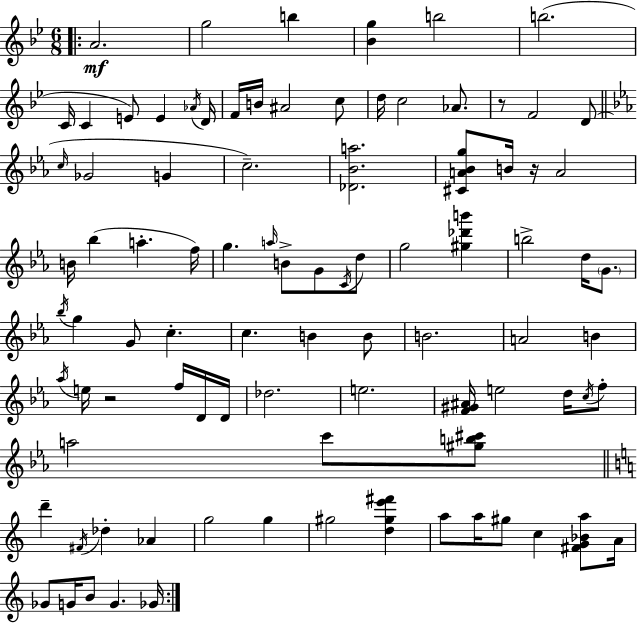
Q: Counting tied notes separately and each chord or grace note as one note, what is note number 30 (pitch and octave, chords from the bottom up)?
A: B4